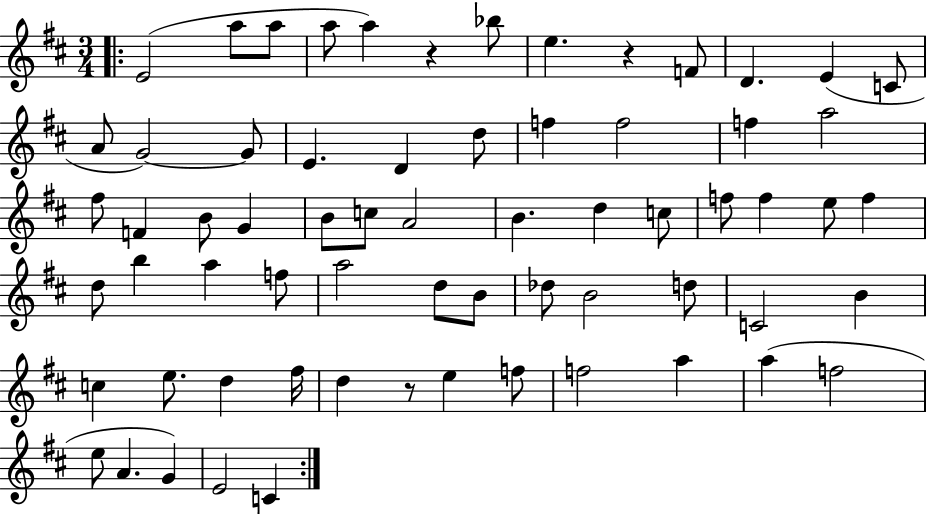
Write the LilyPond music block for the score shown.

{
  \clef treble
  \numericTimeSignature
  \time 3/4
  \key d \major
  \repeat volta 2 { \bar ".|:" e'2( a''8 a''8 | a''8 a''4) r4 bes''8 | e''4. r4 f'8 | d'4. e'4( c'8 | \break a'8 g'2~) g'8 | e'4. d'4 d''8 | f''4 f''2 | f''4 a''2 | \break fis''8 f'4 b'8 g'4 | b'8 c''8 a'2 | b'4. d''4 c''8 | f''8 f''4 e''8 f''4 | \break d''8 b''4 a''4 f''8 | a''2 d''8 b'8 | des''8 b'2 d''8 | c'2 b'4 | \break c''4 e''8. d''4 fis''16 | d''4 r8 e''4 f''8 | f''2 a''4 | a''4( f''2 | \break e''8 a'4. g'4) | e'2 c'4 | }
}